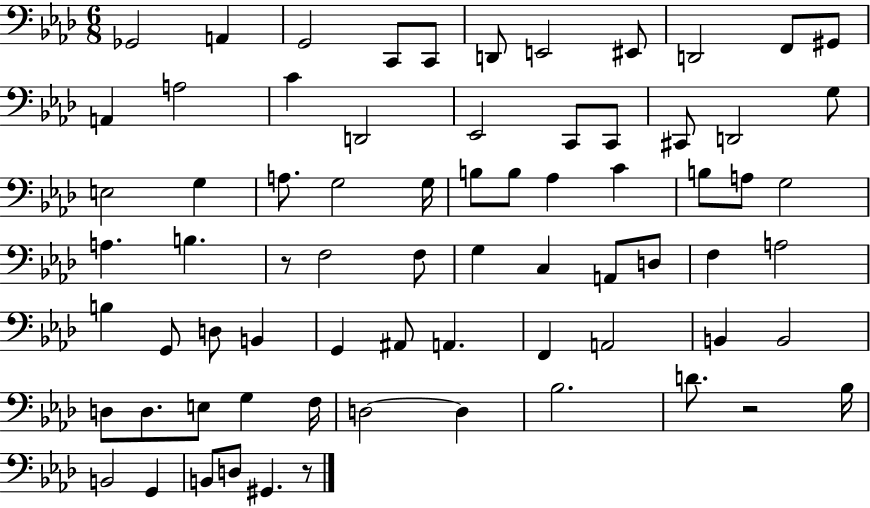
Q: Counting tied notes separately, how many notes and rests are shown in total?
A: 72